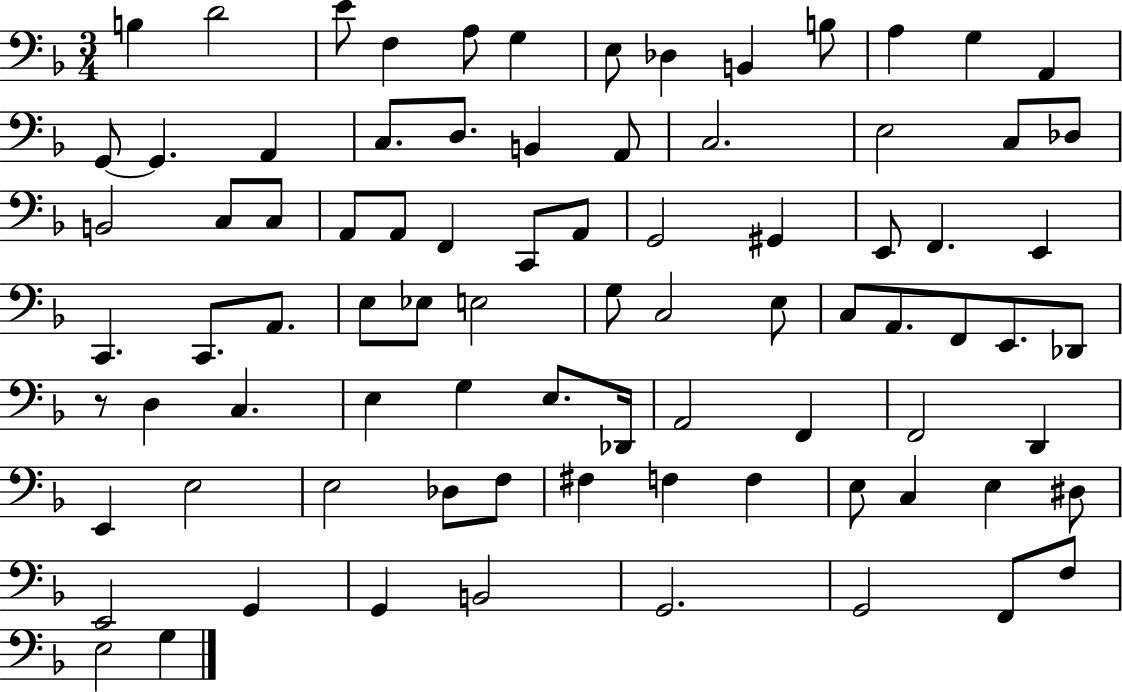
{
  \clef bass
  \numericTimeSignature
  \time 3/4
  \key f \major
  b4 d'2 | e'8 f4 a8 g4 | e8 des4 b,4 b8 | a4 g4 a,4 | \break g,8~ g,4. a,4 | c8. d8. b,4 a,8 | c2. | e2 c8 des8 | \break b,2 c8 c8 | a,8 a,8 f,4 c,8 a,8 | g,2 gis,4 | e,8 f,4. e,4 | \break c,4. c,8. a,8. | e8 ees8 e2 | g8 c2 e8 | c8 a,8. f,8 e,8. des,8 | \break r8 d4 c4. | e4 g4 e8. des,16 | a,2 f,4 | f,2 d,4 | \break e,4 e2 | e2 des8 f8 | fis4 f4 f4 | e8 c4 e4 dis8 | \break e,2 g,4 | g,4 b,2 | g,2. | g,2 f,8 f8 | \break e2 g4 | \bar "|."
}